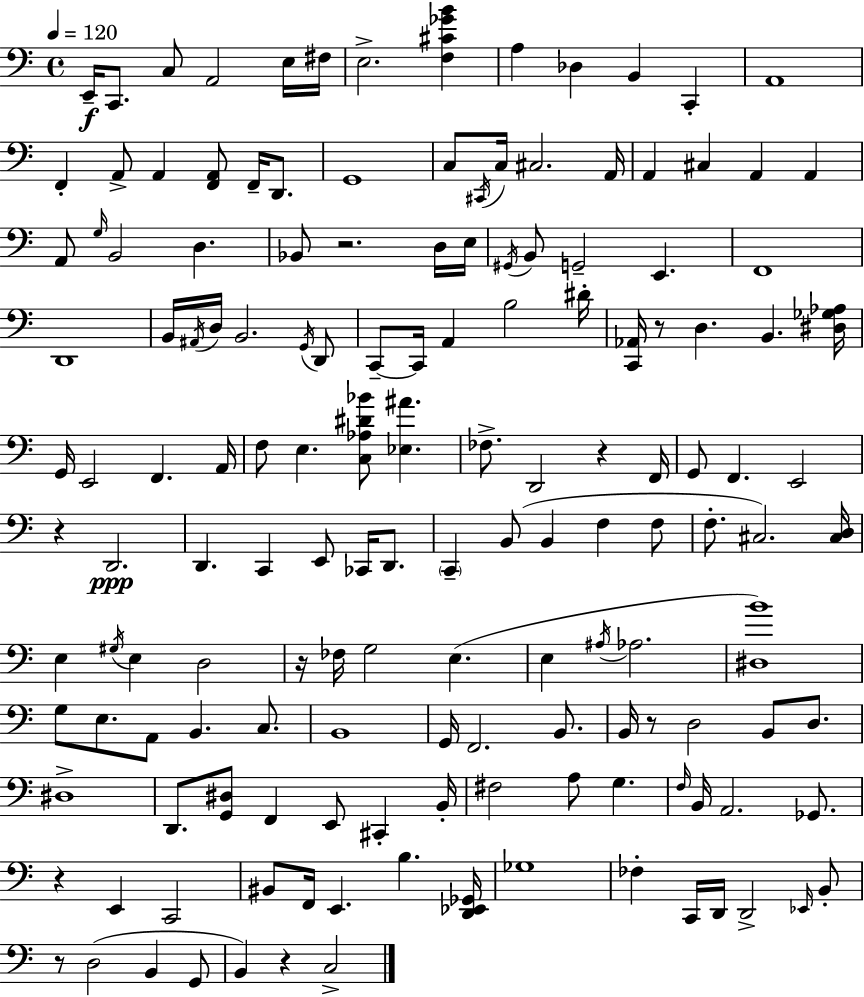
{
  \clef bass
  \time 4/4
  \defaultTimeSignature
  \key c \major
  \tempo 4 = 120
  e,16--\f c,8. c8 a,2 e16 fis16 | e2.-> <f cis' ges' b'>4 | a4 des4 b,4 c,4-. | a,1 | \break f,4-. a,8-> a,4 <f, a,>8 f,16-- d,8. | g,1 | c8 \acciaccatura { cis,16 } c16 cis2. a,16 | a,4 cis4 a,4 a,4 | \break a,8 \grace { g16 } b,2 d4. | bes,8 r2. d16 e16 | \acciaccatura { gis,16 } b,8 g,2-- e,4. | f,1 | \break d,1 | b,16 \acciaccatura { ais,16 } d16 b,2. \acciaccatura { g,16 } d,8 | c,8--~ c,16 a,4 b2 dis'16-. | <c, aes,>16 r8 d4. b,4. <dis ges aes>16 | \break g,16 e,2 f,4. a,16 | f8 e4. <c aes dis' bes'>8 <ees ais'>4. | fes8.-> d,2 r4 f,16 | g,8 f,4. e,2 | \break r4 d,2.\ppp | d,4. c,4 e,8 ces,16 d,8. | \parenthesize c,4-- b,8( b,4 f4 f8 | f8.-. cis2.) <cis d>16 | \break e4 \acciaccatura { gis16 } e4 d2 | r16 fes16 g2 e4.( | e4 \acciaccatura { ais16 } aes2. | <dis b'>1) | \break g8 e8. a,8 b,4. c8. | b,1 | g,16 f,2. b,8. | b,16 r8 d2 b,8 d8. | \break dis1-> | d,8. <g, dis>8 f,4 e,8 cis,4-. b,16-. | fis2 a8 g4. | \grace { f16 } b,16 a,2. ges,8. | \break r4 e,4 c,2 | bis,8 f,16 e,4. b4. <d, ees, ges,>16 | ges1 | fes4-. c,16 d,16 d,2-> \grace { ees,16 } b,8-. | \break r8 d2( b,4 g,8 | b,4) r4 c2-> | \bar "|."
}